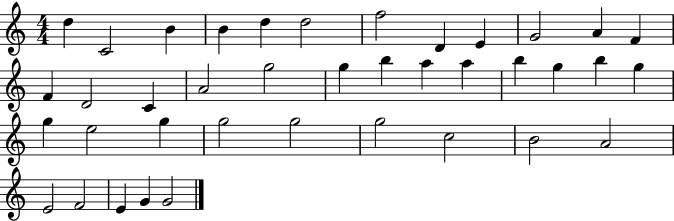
{
  \clef treble
  \numericTimeSignature
  \time 4/4
  \key c \major
  d''4 c'2 b'4 | b'4 d''4 d''2 | f''2 d'4 e'4 | g'2 a'4 f'4 | \break f'4 d'2 c'4 | a'2 g''2 | g''4 b''4 a''4 a''4 | b''4 g''4 b''4 g''4 | \break g''4 e''2 g''4 | g''2 g''2 | g''2 c''2 | b'2 a'2 | \break e'2 f'2 | e'4 g'4 g'2 | \bar "|."
}